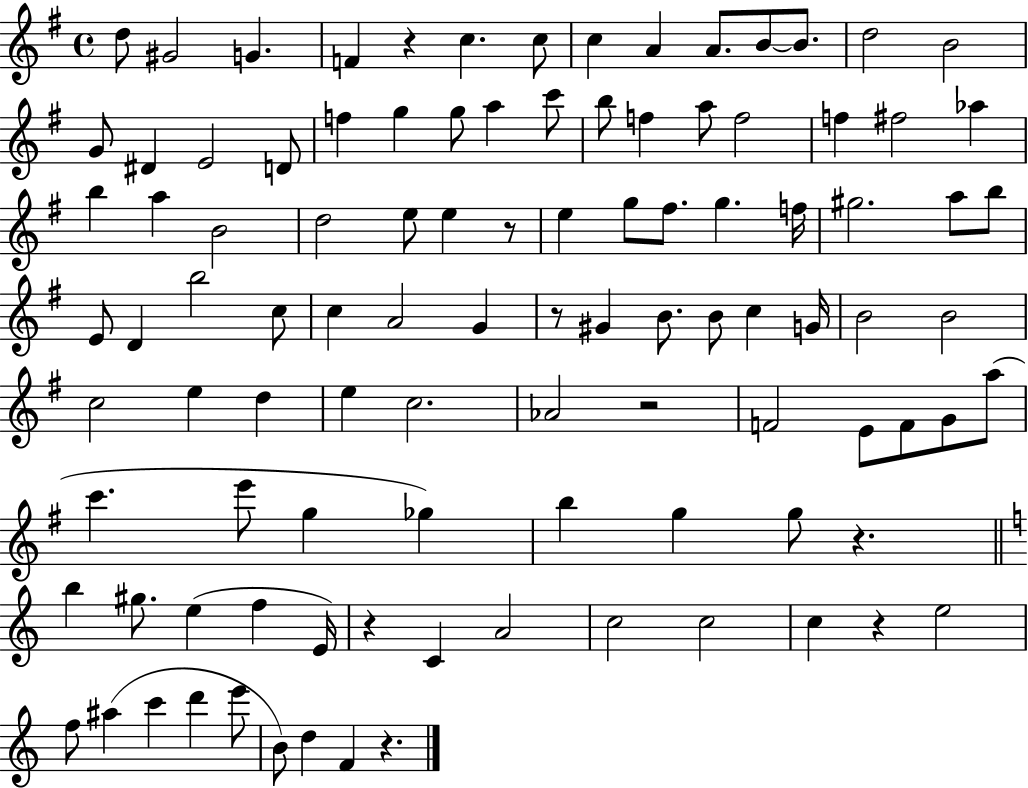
D5/e G#4/h G4/q. F4/q R/q C5/q. C5/e C5/q A4/q A4/e. B4/e B4/e. D5/h B4/h G4/e D#4/q E4/h D4/e F5/q G5/q G5/e A5/q C6/e B5/e F5/q A5/e F5/h F5/q F#5/h Ab5/q B5/q A5/q B4/h D5/h E5/e E5/q R/e E5/q G5/e F#5/e. G5/q. F5/s G#5/h. A5/e B5/e E4/e D4/q B5/h C5/e C5/q A4/h G4/q R/e G#4/q B4/e. B4/e C5/q G4/s B4/h B4/h C5/h E5/q D5/q E5/q C5/h. Ab4/h R/h F4/h E4/e F4/e G4/e A5/e C6/q. E6/e G5/q Gb5/q B5/q G5/q G5/e R/q. B5/q G#5/e. E5/q F5/q E4/s R/q C4/q A4/h C5/h C5/h C5/q R/q E5/h F5/e A#5/q C6/q D6/q E6/e B4/e D5/q F4/q R/q.